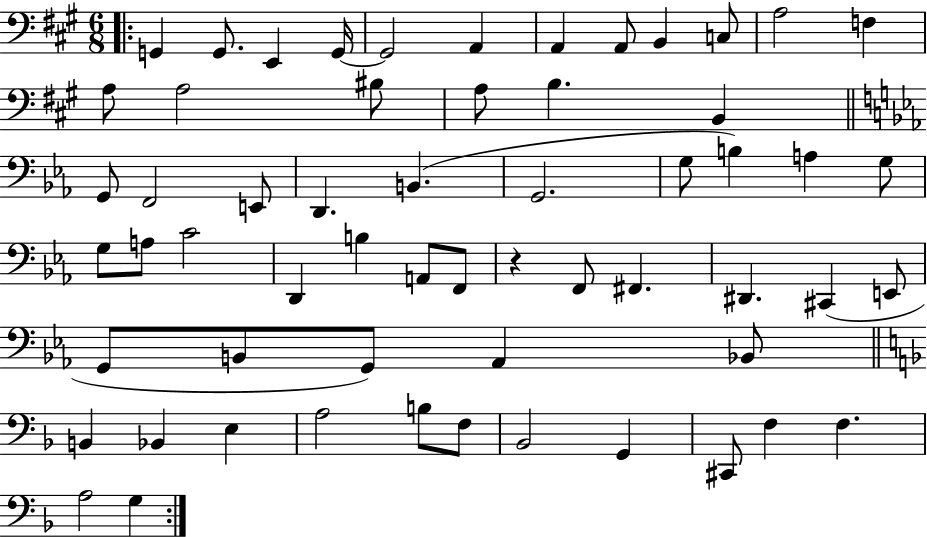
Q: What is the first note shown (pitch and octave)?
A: G2